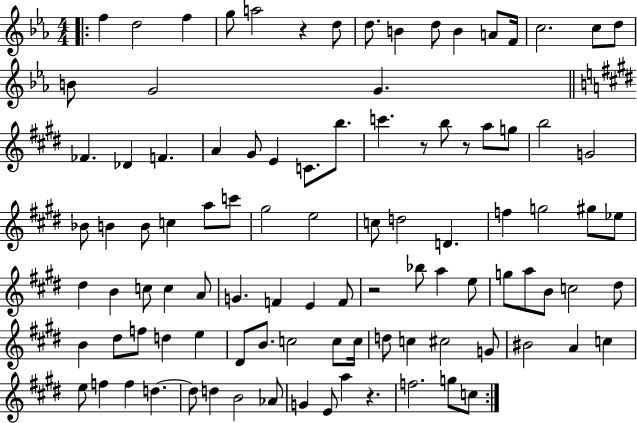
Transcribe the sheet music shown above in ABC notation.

X:1
T:
M:4/4
L:1/8
K:Eb
|: f2 d4 f2 | g =a4 z2 d | d3/2 =B2 d =B2 =A F/2 | c6 c d |
=B G4 G3 ||
K:E
_F3 _D2 =F3 | A2 G E2 =C3/2 b3/2 | =c'3 z b z a =g | b4 =G4 |
_B =B2 =B =c2 a =c' | g4 e4 | =c =d4 =D3 | =f2 =g4 ^g _e |
d2 B2 =c =c2 A | =G3 =F2 E2 =F | z4 _b a2 e | =g a B =c4 d |
B2 d =f =d2 e2 | D B3/2 =c4 =c =c/2 | =d =c2 ^c4 =G | ^B4 A2 =c2 |
e =f2 =f2 =d3- | =d =d2 B4 _A | =G2 E a2 z3 | =f6 =g =c :|